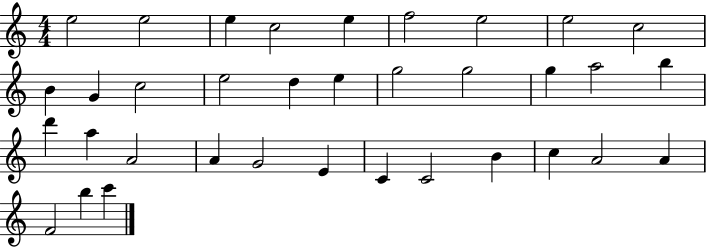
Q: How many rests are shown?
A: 0